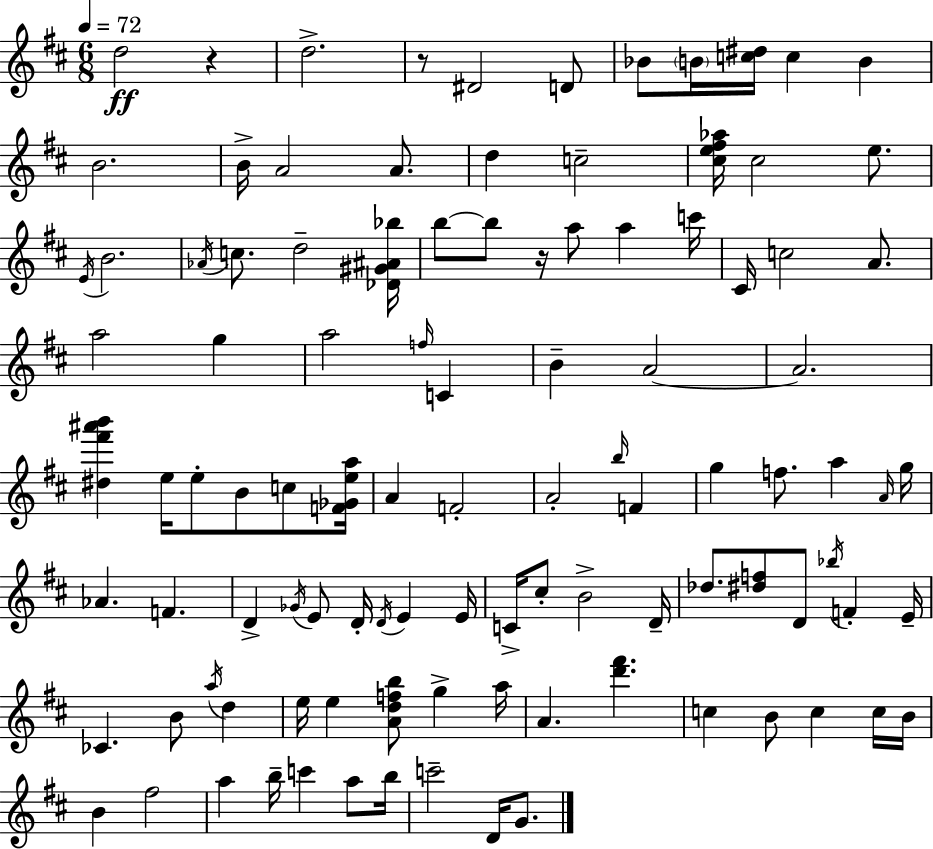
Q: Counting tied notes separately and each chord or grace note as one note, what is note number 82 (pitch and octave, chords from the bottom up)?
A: [A4,D5,F5,B5]